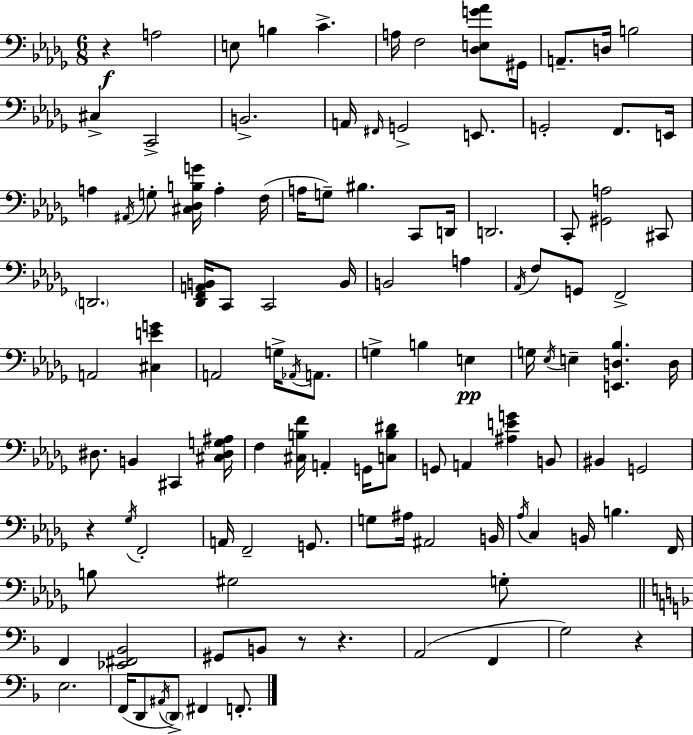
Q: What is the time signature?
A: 6/8